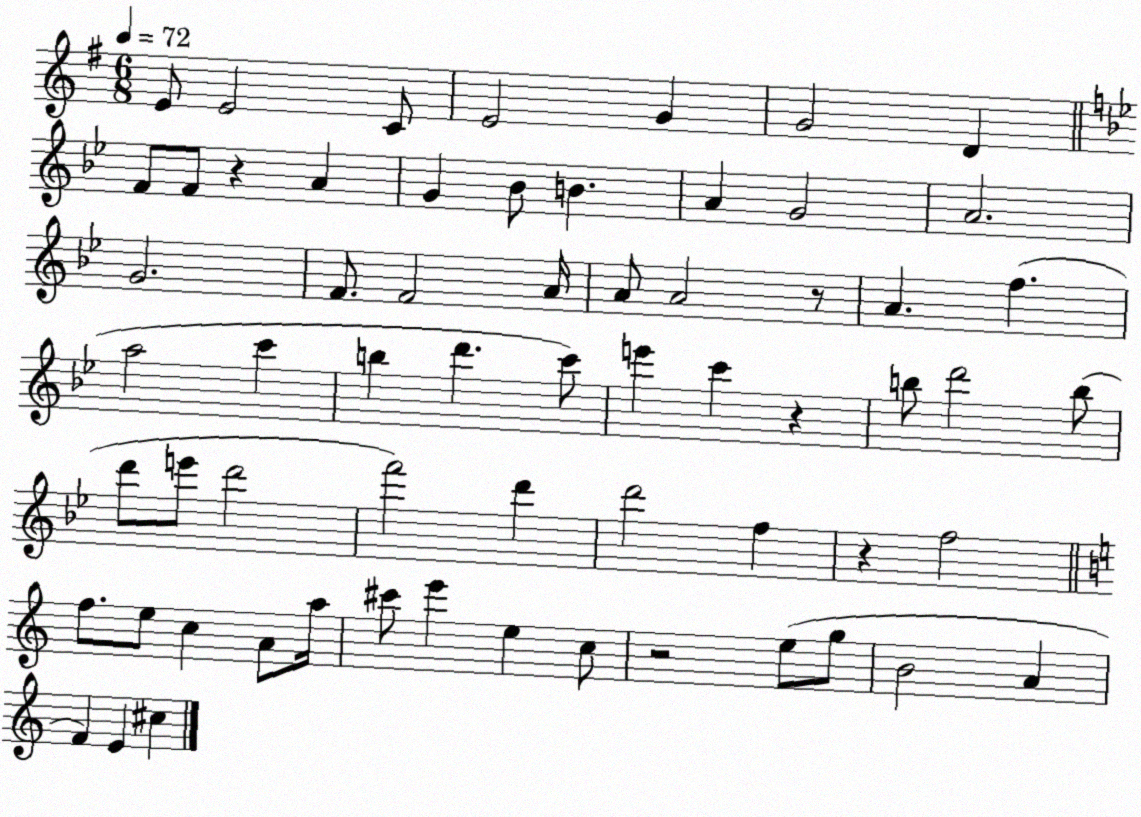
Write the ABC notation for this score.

X:1
T:
M:6/8
L:1/8
Q:1/4=72
K:G
E E4 C | E4 G2 | G4 D2 ||
K:Bb
F F z2 A2 | G2 B =B3 | A2 G4 | A6 |
G6 | F3/2 F4 A/2 | A A4 z | A3 (f3 |
a4 c'2 | =b2 d'3 c') | =e'2 c'2 z2 | =b d'4 (=b |
d' =e' d'4 | f'4) d'2 | d'4 f2 | z2 f4 ||
K:C
f3/2 e c2 A a/2 | ^c' e'2 e2 =c | z4 (e g | B4 A2 |
F2) E2 ^c2 |]